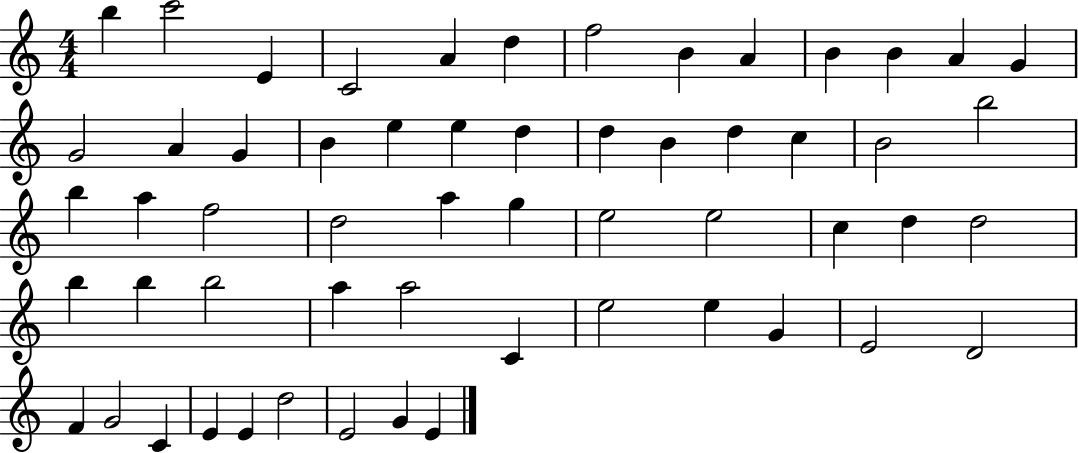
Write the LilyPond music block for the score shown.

{
  \clef treble
  \numericTimeSignature
  \time 4/4
  \key c \major
  b''4 c'''2 e'4 | c'2 a'4 d''4 | f''2 b'4 a'4 | b'4 b'4 a'4 g'4 | \break g'2 a'4 g'4 | b'4 e''4 e''4 d''4 | d''4 b'4 d''4 c''4 | b'2 b''2 | \break b''4 a''4 f''2 | d''2 a''4 g''4 | e''2 e''2 | c''4 d''4 d''2 | \break b''4 b''4 b''2 | a''4 a''2 c'4 | e''2 e''4 g'4 | e'2 d'2 | \break f'4 g'2 c'4 | e'4 e'4 d''2 | e'2 g'4 e'4 | \bar "|."
}